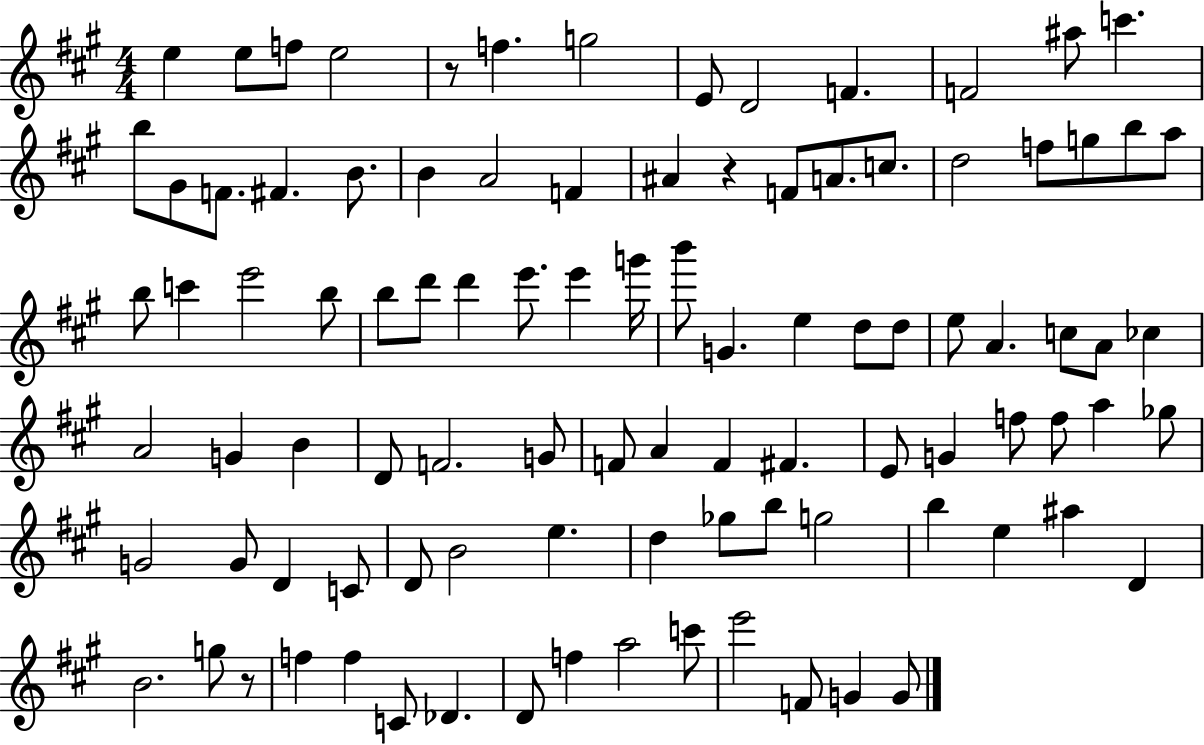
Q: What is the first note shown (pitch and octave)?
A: E5